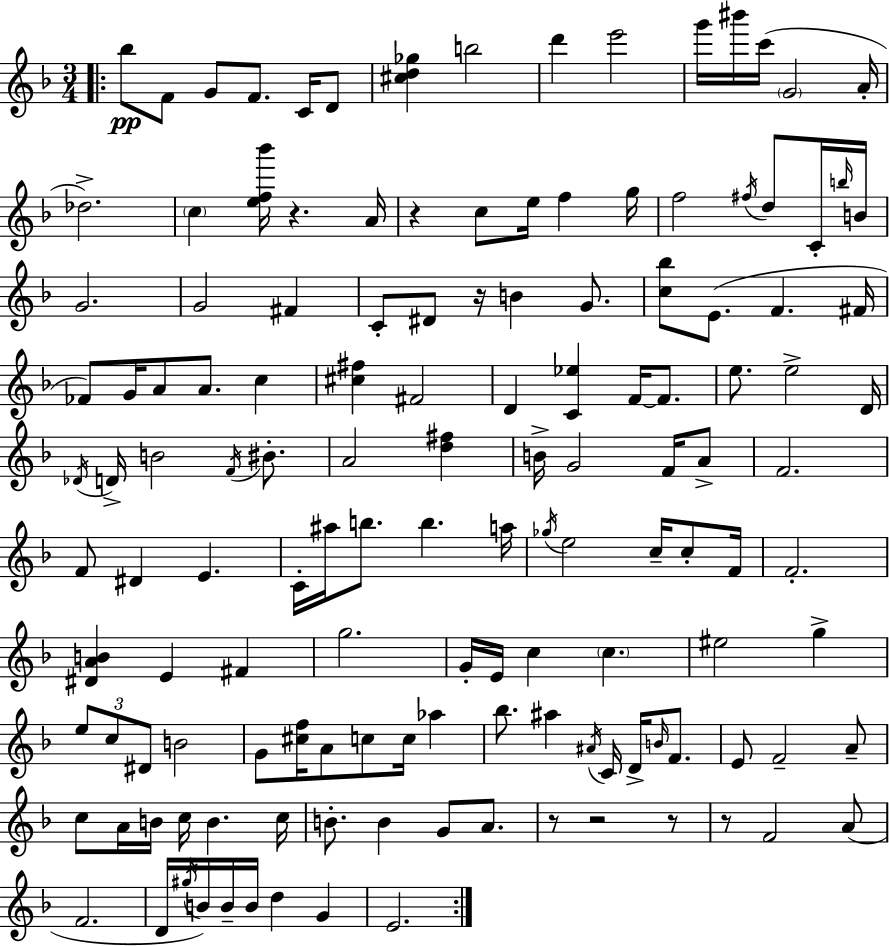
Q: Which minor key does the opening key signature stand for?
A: D minor